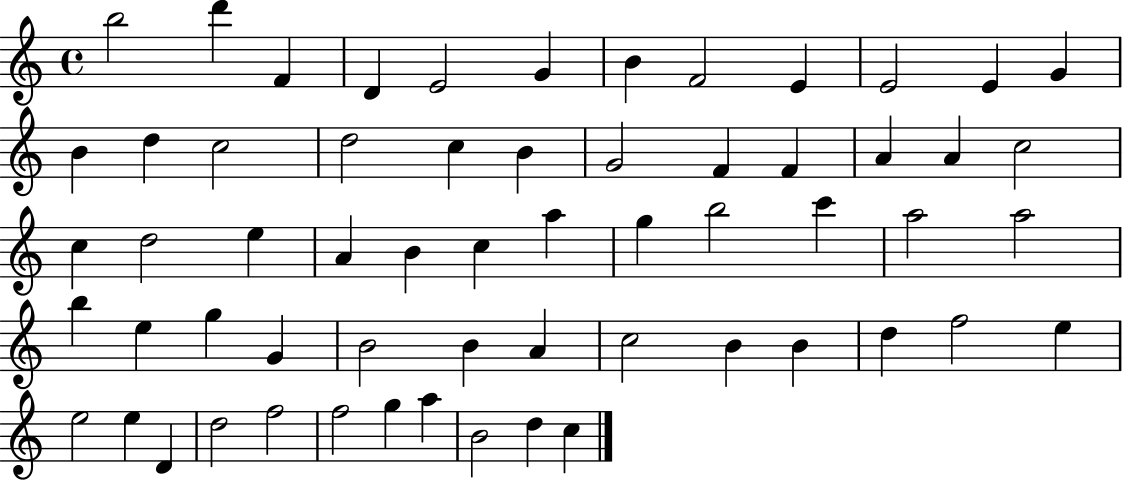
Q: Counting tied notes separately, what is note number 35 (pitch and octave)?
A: A5